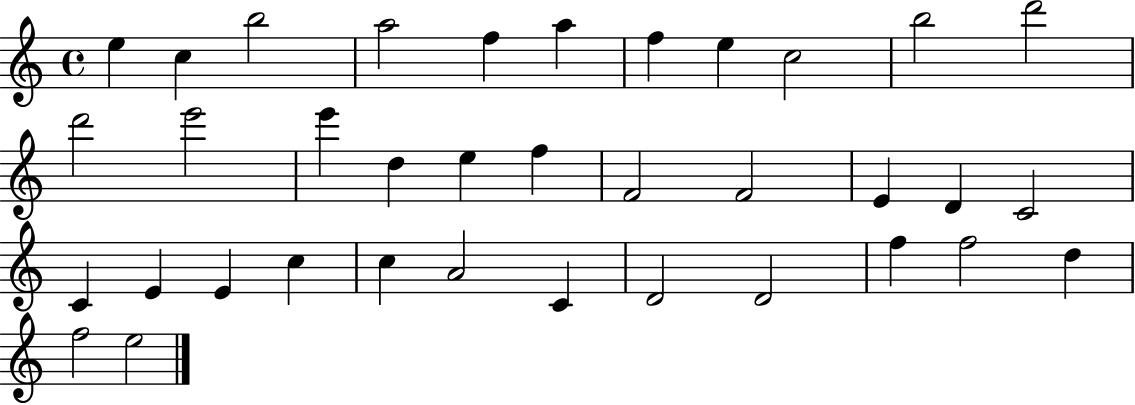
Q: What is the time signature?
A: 4/4